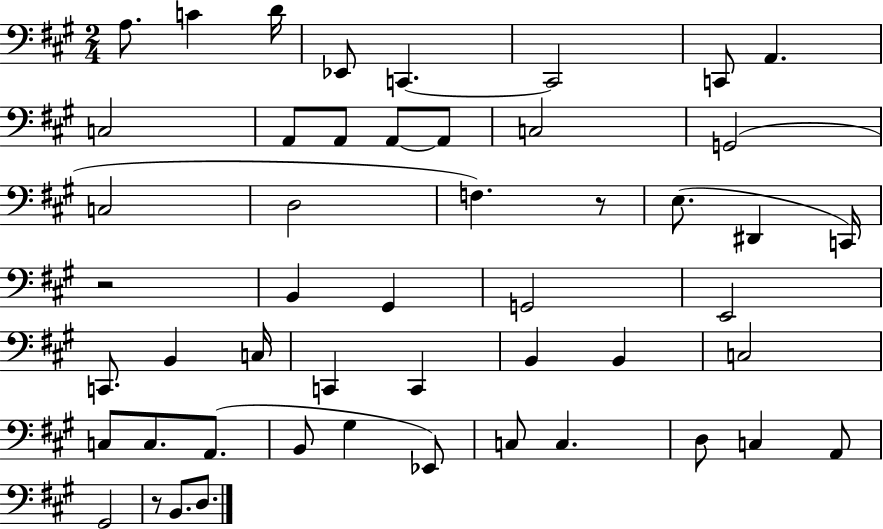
A3/e. C4/q D4/s Eb2/e C2/q. C2/h C2/e A2/q. C3/h A2/e A2/e A2/e A2/e C3/h G2/h C3/h D3/h F3/q. R/e E3/e. D#2/q C2/s R/h B2/q G#2/q G2/h E2/h C2/e. B2/q C3/s C2/q C2/q B2/q B2/q C3/h C3/e C3/e. A2/e. B2/e G#3/q Eb2/e C3/e C3/q. D3/e C3/q A2/e G#2/h R/e B2/e. D3/e.